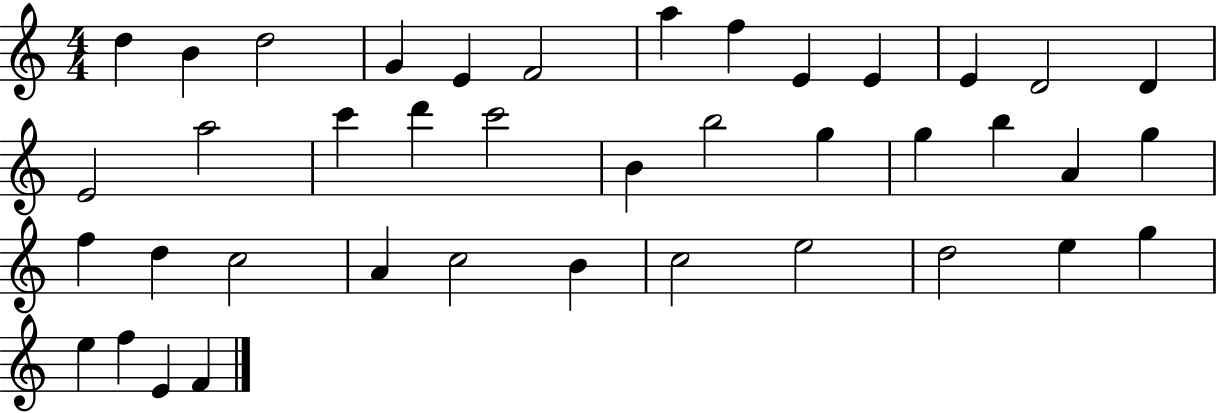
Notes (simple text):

D5/q B4/q D5/h G4/q E4/q F4/h A5/q F5/q E4/q E4/q E4/q D4/h D4/q E4/h A5/h C6/q D6/q C6/h B4/q B5/h G5/q G5/q B5/q A4/q G5/q F5/q D5/q C5/h A4/q C5/h B4/q C5/h E5/h D5/h E5/q G5/q E5/q F5/q E4/q F4/q